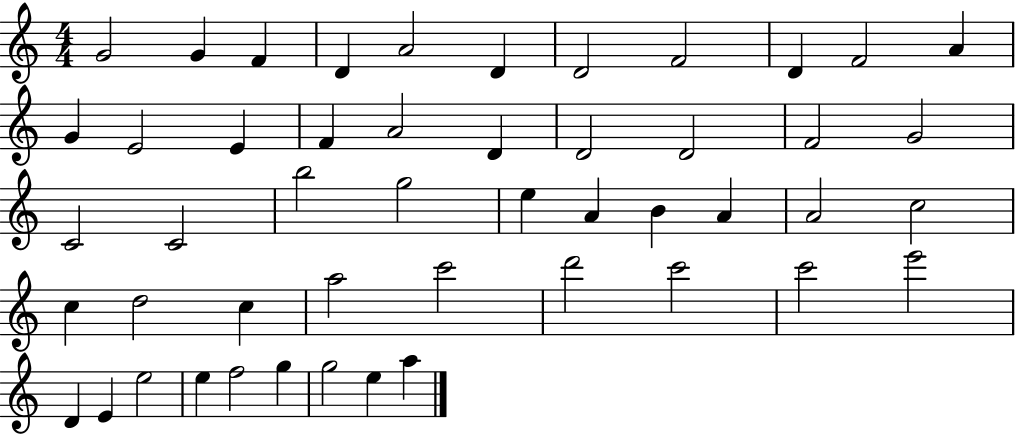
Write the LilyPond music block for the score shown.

{
  \clef treble
  \numericTimeSignature
  \time 4/4
  \key c \major
  g'2 g'4 f'4 | d'4 a'2 d'4 | d'2 f'2 | d'4 f'2 a'4 | \break g'4 e'2 e'4 | f'4 a'2 d'4 | d'2 d'2 | f'2 g'2 | \break c'2 c'2 | b''2 g''2 | e''4 a'4 b'4 a'4 | a'2 c''2 | \break c''4 d''2 c''4 | a''2 c'''2 | d'''2 c'''2 | c'''2 e'''2 | \break d'4 e'4 e''2 | e''4 f''2 g''4 | g''2 e''4 a''4 | \bar "|."
}